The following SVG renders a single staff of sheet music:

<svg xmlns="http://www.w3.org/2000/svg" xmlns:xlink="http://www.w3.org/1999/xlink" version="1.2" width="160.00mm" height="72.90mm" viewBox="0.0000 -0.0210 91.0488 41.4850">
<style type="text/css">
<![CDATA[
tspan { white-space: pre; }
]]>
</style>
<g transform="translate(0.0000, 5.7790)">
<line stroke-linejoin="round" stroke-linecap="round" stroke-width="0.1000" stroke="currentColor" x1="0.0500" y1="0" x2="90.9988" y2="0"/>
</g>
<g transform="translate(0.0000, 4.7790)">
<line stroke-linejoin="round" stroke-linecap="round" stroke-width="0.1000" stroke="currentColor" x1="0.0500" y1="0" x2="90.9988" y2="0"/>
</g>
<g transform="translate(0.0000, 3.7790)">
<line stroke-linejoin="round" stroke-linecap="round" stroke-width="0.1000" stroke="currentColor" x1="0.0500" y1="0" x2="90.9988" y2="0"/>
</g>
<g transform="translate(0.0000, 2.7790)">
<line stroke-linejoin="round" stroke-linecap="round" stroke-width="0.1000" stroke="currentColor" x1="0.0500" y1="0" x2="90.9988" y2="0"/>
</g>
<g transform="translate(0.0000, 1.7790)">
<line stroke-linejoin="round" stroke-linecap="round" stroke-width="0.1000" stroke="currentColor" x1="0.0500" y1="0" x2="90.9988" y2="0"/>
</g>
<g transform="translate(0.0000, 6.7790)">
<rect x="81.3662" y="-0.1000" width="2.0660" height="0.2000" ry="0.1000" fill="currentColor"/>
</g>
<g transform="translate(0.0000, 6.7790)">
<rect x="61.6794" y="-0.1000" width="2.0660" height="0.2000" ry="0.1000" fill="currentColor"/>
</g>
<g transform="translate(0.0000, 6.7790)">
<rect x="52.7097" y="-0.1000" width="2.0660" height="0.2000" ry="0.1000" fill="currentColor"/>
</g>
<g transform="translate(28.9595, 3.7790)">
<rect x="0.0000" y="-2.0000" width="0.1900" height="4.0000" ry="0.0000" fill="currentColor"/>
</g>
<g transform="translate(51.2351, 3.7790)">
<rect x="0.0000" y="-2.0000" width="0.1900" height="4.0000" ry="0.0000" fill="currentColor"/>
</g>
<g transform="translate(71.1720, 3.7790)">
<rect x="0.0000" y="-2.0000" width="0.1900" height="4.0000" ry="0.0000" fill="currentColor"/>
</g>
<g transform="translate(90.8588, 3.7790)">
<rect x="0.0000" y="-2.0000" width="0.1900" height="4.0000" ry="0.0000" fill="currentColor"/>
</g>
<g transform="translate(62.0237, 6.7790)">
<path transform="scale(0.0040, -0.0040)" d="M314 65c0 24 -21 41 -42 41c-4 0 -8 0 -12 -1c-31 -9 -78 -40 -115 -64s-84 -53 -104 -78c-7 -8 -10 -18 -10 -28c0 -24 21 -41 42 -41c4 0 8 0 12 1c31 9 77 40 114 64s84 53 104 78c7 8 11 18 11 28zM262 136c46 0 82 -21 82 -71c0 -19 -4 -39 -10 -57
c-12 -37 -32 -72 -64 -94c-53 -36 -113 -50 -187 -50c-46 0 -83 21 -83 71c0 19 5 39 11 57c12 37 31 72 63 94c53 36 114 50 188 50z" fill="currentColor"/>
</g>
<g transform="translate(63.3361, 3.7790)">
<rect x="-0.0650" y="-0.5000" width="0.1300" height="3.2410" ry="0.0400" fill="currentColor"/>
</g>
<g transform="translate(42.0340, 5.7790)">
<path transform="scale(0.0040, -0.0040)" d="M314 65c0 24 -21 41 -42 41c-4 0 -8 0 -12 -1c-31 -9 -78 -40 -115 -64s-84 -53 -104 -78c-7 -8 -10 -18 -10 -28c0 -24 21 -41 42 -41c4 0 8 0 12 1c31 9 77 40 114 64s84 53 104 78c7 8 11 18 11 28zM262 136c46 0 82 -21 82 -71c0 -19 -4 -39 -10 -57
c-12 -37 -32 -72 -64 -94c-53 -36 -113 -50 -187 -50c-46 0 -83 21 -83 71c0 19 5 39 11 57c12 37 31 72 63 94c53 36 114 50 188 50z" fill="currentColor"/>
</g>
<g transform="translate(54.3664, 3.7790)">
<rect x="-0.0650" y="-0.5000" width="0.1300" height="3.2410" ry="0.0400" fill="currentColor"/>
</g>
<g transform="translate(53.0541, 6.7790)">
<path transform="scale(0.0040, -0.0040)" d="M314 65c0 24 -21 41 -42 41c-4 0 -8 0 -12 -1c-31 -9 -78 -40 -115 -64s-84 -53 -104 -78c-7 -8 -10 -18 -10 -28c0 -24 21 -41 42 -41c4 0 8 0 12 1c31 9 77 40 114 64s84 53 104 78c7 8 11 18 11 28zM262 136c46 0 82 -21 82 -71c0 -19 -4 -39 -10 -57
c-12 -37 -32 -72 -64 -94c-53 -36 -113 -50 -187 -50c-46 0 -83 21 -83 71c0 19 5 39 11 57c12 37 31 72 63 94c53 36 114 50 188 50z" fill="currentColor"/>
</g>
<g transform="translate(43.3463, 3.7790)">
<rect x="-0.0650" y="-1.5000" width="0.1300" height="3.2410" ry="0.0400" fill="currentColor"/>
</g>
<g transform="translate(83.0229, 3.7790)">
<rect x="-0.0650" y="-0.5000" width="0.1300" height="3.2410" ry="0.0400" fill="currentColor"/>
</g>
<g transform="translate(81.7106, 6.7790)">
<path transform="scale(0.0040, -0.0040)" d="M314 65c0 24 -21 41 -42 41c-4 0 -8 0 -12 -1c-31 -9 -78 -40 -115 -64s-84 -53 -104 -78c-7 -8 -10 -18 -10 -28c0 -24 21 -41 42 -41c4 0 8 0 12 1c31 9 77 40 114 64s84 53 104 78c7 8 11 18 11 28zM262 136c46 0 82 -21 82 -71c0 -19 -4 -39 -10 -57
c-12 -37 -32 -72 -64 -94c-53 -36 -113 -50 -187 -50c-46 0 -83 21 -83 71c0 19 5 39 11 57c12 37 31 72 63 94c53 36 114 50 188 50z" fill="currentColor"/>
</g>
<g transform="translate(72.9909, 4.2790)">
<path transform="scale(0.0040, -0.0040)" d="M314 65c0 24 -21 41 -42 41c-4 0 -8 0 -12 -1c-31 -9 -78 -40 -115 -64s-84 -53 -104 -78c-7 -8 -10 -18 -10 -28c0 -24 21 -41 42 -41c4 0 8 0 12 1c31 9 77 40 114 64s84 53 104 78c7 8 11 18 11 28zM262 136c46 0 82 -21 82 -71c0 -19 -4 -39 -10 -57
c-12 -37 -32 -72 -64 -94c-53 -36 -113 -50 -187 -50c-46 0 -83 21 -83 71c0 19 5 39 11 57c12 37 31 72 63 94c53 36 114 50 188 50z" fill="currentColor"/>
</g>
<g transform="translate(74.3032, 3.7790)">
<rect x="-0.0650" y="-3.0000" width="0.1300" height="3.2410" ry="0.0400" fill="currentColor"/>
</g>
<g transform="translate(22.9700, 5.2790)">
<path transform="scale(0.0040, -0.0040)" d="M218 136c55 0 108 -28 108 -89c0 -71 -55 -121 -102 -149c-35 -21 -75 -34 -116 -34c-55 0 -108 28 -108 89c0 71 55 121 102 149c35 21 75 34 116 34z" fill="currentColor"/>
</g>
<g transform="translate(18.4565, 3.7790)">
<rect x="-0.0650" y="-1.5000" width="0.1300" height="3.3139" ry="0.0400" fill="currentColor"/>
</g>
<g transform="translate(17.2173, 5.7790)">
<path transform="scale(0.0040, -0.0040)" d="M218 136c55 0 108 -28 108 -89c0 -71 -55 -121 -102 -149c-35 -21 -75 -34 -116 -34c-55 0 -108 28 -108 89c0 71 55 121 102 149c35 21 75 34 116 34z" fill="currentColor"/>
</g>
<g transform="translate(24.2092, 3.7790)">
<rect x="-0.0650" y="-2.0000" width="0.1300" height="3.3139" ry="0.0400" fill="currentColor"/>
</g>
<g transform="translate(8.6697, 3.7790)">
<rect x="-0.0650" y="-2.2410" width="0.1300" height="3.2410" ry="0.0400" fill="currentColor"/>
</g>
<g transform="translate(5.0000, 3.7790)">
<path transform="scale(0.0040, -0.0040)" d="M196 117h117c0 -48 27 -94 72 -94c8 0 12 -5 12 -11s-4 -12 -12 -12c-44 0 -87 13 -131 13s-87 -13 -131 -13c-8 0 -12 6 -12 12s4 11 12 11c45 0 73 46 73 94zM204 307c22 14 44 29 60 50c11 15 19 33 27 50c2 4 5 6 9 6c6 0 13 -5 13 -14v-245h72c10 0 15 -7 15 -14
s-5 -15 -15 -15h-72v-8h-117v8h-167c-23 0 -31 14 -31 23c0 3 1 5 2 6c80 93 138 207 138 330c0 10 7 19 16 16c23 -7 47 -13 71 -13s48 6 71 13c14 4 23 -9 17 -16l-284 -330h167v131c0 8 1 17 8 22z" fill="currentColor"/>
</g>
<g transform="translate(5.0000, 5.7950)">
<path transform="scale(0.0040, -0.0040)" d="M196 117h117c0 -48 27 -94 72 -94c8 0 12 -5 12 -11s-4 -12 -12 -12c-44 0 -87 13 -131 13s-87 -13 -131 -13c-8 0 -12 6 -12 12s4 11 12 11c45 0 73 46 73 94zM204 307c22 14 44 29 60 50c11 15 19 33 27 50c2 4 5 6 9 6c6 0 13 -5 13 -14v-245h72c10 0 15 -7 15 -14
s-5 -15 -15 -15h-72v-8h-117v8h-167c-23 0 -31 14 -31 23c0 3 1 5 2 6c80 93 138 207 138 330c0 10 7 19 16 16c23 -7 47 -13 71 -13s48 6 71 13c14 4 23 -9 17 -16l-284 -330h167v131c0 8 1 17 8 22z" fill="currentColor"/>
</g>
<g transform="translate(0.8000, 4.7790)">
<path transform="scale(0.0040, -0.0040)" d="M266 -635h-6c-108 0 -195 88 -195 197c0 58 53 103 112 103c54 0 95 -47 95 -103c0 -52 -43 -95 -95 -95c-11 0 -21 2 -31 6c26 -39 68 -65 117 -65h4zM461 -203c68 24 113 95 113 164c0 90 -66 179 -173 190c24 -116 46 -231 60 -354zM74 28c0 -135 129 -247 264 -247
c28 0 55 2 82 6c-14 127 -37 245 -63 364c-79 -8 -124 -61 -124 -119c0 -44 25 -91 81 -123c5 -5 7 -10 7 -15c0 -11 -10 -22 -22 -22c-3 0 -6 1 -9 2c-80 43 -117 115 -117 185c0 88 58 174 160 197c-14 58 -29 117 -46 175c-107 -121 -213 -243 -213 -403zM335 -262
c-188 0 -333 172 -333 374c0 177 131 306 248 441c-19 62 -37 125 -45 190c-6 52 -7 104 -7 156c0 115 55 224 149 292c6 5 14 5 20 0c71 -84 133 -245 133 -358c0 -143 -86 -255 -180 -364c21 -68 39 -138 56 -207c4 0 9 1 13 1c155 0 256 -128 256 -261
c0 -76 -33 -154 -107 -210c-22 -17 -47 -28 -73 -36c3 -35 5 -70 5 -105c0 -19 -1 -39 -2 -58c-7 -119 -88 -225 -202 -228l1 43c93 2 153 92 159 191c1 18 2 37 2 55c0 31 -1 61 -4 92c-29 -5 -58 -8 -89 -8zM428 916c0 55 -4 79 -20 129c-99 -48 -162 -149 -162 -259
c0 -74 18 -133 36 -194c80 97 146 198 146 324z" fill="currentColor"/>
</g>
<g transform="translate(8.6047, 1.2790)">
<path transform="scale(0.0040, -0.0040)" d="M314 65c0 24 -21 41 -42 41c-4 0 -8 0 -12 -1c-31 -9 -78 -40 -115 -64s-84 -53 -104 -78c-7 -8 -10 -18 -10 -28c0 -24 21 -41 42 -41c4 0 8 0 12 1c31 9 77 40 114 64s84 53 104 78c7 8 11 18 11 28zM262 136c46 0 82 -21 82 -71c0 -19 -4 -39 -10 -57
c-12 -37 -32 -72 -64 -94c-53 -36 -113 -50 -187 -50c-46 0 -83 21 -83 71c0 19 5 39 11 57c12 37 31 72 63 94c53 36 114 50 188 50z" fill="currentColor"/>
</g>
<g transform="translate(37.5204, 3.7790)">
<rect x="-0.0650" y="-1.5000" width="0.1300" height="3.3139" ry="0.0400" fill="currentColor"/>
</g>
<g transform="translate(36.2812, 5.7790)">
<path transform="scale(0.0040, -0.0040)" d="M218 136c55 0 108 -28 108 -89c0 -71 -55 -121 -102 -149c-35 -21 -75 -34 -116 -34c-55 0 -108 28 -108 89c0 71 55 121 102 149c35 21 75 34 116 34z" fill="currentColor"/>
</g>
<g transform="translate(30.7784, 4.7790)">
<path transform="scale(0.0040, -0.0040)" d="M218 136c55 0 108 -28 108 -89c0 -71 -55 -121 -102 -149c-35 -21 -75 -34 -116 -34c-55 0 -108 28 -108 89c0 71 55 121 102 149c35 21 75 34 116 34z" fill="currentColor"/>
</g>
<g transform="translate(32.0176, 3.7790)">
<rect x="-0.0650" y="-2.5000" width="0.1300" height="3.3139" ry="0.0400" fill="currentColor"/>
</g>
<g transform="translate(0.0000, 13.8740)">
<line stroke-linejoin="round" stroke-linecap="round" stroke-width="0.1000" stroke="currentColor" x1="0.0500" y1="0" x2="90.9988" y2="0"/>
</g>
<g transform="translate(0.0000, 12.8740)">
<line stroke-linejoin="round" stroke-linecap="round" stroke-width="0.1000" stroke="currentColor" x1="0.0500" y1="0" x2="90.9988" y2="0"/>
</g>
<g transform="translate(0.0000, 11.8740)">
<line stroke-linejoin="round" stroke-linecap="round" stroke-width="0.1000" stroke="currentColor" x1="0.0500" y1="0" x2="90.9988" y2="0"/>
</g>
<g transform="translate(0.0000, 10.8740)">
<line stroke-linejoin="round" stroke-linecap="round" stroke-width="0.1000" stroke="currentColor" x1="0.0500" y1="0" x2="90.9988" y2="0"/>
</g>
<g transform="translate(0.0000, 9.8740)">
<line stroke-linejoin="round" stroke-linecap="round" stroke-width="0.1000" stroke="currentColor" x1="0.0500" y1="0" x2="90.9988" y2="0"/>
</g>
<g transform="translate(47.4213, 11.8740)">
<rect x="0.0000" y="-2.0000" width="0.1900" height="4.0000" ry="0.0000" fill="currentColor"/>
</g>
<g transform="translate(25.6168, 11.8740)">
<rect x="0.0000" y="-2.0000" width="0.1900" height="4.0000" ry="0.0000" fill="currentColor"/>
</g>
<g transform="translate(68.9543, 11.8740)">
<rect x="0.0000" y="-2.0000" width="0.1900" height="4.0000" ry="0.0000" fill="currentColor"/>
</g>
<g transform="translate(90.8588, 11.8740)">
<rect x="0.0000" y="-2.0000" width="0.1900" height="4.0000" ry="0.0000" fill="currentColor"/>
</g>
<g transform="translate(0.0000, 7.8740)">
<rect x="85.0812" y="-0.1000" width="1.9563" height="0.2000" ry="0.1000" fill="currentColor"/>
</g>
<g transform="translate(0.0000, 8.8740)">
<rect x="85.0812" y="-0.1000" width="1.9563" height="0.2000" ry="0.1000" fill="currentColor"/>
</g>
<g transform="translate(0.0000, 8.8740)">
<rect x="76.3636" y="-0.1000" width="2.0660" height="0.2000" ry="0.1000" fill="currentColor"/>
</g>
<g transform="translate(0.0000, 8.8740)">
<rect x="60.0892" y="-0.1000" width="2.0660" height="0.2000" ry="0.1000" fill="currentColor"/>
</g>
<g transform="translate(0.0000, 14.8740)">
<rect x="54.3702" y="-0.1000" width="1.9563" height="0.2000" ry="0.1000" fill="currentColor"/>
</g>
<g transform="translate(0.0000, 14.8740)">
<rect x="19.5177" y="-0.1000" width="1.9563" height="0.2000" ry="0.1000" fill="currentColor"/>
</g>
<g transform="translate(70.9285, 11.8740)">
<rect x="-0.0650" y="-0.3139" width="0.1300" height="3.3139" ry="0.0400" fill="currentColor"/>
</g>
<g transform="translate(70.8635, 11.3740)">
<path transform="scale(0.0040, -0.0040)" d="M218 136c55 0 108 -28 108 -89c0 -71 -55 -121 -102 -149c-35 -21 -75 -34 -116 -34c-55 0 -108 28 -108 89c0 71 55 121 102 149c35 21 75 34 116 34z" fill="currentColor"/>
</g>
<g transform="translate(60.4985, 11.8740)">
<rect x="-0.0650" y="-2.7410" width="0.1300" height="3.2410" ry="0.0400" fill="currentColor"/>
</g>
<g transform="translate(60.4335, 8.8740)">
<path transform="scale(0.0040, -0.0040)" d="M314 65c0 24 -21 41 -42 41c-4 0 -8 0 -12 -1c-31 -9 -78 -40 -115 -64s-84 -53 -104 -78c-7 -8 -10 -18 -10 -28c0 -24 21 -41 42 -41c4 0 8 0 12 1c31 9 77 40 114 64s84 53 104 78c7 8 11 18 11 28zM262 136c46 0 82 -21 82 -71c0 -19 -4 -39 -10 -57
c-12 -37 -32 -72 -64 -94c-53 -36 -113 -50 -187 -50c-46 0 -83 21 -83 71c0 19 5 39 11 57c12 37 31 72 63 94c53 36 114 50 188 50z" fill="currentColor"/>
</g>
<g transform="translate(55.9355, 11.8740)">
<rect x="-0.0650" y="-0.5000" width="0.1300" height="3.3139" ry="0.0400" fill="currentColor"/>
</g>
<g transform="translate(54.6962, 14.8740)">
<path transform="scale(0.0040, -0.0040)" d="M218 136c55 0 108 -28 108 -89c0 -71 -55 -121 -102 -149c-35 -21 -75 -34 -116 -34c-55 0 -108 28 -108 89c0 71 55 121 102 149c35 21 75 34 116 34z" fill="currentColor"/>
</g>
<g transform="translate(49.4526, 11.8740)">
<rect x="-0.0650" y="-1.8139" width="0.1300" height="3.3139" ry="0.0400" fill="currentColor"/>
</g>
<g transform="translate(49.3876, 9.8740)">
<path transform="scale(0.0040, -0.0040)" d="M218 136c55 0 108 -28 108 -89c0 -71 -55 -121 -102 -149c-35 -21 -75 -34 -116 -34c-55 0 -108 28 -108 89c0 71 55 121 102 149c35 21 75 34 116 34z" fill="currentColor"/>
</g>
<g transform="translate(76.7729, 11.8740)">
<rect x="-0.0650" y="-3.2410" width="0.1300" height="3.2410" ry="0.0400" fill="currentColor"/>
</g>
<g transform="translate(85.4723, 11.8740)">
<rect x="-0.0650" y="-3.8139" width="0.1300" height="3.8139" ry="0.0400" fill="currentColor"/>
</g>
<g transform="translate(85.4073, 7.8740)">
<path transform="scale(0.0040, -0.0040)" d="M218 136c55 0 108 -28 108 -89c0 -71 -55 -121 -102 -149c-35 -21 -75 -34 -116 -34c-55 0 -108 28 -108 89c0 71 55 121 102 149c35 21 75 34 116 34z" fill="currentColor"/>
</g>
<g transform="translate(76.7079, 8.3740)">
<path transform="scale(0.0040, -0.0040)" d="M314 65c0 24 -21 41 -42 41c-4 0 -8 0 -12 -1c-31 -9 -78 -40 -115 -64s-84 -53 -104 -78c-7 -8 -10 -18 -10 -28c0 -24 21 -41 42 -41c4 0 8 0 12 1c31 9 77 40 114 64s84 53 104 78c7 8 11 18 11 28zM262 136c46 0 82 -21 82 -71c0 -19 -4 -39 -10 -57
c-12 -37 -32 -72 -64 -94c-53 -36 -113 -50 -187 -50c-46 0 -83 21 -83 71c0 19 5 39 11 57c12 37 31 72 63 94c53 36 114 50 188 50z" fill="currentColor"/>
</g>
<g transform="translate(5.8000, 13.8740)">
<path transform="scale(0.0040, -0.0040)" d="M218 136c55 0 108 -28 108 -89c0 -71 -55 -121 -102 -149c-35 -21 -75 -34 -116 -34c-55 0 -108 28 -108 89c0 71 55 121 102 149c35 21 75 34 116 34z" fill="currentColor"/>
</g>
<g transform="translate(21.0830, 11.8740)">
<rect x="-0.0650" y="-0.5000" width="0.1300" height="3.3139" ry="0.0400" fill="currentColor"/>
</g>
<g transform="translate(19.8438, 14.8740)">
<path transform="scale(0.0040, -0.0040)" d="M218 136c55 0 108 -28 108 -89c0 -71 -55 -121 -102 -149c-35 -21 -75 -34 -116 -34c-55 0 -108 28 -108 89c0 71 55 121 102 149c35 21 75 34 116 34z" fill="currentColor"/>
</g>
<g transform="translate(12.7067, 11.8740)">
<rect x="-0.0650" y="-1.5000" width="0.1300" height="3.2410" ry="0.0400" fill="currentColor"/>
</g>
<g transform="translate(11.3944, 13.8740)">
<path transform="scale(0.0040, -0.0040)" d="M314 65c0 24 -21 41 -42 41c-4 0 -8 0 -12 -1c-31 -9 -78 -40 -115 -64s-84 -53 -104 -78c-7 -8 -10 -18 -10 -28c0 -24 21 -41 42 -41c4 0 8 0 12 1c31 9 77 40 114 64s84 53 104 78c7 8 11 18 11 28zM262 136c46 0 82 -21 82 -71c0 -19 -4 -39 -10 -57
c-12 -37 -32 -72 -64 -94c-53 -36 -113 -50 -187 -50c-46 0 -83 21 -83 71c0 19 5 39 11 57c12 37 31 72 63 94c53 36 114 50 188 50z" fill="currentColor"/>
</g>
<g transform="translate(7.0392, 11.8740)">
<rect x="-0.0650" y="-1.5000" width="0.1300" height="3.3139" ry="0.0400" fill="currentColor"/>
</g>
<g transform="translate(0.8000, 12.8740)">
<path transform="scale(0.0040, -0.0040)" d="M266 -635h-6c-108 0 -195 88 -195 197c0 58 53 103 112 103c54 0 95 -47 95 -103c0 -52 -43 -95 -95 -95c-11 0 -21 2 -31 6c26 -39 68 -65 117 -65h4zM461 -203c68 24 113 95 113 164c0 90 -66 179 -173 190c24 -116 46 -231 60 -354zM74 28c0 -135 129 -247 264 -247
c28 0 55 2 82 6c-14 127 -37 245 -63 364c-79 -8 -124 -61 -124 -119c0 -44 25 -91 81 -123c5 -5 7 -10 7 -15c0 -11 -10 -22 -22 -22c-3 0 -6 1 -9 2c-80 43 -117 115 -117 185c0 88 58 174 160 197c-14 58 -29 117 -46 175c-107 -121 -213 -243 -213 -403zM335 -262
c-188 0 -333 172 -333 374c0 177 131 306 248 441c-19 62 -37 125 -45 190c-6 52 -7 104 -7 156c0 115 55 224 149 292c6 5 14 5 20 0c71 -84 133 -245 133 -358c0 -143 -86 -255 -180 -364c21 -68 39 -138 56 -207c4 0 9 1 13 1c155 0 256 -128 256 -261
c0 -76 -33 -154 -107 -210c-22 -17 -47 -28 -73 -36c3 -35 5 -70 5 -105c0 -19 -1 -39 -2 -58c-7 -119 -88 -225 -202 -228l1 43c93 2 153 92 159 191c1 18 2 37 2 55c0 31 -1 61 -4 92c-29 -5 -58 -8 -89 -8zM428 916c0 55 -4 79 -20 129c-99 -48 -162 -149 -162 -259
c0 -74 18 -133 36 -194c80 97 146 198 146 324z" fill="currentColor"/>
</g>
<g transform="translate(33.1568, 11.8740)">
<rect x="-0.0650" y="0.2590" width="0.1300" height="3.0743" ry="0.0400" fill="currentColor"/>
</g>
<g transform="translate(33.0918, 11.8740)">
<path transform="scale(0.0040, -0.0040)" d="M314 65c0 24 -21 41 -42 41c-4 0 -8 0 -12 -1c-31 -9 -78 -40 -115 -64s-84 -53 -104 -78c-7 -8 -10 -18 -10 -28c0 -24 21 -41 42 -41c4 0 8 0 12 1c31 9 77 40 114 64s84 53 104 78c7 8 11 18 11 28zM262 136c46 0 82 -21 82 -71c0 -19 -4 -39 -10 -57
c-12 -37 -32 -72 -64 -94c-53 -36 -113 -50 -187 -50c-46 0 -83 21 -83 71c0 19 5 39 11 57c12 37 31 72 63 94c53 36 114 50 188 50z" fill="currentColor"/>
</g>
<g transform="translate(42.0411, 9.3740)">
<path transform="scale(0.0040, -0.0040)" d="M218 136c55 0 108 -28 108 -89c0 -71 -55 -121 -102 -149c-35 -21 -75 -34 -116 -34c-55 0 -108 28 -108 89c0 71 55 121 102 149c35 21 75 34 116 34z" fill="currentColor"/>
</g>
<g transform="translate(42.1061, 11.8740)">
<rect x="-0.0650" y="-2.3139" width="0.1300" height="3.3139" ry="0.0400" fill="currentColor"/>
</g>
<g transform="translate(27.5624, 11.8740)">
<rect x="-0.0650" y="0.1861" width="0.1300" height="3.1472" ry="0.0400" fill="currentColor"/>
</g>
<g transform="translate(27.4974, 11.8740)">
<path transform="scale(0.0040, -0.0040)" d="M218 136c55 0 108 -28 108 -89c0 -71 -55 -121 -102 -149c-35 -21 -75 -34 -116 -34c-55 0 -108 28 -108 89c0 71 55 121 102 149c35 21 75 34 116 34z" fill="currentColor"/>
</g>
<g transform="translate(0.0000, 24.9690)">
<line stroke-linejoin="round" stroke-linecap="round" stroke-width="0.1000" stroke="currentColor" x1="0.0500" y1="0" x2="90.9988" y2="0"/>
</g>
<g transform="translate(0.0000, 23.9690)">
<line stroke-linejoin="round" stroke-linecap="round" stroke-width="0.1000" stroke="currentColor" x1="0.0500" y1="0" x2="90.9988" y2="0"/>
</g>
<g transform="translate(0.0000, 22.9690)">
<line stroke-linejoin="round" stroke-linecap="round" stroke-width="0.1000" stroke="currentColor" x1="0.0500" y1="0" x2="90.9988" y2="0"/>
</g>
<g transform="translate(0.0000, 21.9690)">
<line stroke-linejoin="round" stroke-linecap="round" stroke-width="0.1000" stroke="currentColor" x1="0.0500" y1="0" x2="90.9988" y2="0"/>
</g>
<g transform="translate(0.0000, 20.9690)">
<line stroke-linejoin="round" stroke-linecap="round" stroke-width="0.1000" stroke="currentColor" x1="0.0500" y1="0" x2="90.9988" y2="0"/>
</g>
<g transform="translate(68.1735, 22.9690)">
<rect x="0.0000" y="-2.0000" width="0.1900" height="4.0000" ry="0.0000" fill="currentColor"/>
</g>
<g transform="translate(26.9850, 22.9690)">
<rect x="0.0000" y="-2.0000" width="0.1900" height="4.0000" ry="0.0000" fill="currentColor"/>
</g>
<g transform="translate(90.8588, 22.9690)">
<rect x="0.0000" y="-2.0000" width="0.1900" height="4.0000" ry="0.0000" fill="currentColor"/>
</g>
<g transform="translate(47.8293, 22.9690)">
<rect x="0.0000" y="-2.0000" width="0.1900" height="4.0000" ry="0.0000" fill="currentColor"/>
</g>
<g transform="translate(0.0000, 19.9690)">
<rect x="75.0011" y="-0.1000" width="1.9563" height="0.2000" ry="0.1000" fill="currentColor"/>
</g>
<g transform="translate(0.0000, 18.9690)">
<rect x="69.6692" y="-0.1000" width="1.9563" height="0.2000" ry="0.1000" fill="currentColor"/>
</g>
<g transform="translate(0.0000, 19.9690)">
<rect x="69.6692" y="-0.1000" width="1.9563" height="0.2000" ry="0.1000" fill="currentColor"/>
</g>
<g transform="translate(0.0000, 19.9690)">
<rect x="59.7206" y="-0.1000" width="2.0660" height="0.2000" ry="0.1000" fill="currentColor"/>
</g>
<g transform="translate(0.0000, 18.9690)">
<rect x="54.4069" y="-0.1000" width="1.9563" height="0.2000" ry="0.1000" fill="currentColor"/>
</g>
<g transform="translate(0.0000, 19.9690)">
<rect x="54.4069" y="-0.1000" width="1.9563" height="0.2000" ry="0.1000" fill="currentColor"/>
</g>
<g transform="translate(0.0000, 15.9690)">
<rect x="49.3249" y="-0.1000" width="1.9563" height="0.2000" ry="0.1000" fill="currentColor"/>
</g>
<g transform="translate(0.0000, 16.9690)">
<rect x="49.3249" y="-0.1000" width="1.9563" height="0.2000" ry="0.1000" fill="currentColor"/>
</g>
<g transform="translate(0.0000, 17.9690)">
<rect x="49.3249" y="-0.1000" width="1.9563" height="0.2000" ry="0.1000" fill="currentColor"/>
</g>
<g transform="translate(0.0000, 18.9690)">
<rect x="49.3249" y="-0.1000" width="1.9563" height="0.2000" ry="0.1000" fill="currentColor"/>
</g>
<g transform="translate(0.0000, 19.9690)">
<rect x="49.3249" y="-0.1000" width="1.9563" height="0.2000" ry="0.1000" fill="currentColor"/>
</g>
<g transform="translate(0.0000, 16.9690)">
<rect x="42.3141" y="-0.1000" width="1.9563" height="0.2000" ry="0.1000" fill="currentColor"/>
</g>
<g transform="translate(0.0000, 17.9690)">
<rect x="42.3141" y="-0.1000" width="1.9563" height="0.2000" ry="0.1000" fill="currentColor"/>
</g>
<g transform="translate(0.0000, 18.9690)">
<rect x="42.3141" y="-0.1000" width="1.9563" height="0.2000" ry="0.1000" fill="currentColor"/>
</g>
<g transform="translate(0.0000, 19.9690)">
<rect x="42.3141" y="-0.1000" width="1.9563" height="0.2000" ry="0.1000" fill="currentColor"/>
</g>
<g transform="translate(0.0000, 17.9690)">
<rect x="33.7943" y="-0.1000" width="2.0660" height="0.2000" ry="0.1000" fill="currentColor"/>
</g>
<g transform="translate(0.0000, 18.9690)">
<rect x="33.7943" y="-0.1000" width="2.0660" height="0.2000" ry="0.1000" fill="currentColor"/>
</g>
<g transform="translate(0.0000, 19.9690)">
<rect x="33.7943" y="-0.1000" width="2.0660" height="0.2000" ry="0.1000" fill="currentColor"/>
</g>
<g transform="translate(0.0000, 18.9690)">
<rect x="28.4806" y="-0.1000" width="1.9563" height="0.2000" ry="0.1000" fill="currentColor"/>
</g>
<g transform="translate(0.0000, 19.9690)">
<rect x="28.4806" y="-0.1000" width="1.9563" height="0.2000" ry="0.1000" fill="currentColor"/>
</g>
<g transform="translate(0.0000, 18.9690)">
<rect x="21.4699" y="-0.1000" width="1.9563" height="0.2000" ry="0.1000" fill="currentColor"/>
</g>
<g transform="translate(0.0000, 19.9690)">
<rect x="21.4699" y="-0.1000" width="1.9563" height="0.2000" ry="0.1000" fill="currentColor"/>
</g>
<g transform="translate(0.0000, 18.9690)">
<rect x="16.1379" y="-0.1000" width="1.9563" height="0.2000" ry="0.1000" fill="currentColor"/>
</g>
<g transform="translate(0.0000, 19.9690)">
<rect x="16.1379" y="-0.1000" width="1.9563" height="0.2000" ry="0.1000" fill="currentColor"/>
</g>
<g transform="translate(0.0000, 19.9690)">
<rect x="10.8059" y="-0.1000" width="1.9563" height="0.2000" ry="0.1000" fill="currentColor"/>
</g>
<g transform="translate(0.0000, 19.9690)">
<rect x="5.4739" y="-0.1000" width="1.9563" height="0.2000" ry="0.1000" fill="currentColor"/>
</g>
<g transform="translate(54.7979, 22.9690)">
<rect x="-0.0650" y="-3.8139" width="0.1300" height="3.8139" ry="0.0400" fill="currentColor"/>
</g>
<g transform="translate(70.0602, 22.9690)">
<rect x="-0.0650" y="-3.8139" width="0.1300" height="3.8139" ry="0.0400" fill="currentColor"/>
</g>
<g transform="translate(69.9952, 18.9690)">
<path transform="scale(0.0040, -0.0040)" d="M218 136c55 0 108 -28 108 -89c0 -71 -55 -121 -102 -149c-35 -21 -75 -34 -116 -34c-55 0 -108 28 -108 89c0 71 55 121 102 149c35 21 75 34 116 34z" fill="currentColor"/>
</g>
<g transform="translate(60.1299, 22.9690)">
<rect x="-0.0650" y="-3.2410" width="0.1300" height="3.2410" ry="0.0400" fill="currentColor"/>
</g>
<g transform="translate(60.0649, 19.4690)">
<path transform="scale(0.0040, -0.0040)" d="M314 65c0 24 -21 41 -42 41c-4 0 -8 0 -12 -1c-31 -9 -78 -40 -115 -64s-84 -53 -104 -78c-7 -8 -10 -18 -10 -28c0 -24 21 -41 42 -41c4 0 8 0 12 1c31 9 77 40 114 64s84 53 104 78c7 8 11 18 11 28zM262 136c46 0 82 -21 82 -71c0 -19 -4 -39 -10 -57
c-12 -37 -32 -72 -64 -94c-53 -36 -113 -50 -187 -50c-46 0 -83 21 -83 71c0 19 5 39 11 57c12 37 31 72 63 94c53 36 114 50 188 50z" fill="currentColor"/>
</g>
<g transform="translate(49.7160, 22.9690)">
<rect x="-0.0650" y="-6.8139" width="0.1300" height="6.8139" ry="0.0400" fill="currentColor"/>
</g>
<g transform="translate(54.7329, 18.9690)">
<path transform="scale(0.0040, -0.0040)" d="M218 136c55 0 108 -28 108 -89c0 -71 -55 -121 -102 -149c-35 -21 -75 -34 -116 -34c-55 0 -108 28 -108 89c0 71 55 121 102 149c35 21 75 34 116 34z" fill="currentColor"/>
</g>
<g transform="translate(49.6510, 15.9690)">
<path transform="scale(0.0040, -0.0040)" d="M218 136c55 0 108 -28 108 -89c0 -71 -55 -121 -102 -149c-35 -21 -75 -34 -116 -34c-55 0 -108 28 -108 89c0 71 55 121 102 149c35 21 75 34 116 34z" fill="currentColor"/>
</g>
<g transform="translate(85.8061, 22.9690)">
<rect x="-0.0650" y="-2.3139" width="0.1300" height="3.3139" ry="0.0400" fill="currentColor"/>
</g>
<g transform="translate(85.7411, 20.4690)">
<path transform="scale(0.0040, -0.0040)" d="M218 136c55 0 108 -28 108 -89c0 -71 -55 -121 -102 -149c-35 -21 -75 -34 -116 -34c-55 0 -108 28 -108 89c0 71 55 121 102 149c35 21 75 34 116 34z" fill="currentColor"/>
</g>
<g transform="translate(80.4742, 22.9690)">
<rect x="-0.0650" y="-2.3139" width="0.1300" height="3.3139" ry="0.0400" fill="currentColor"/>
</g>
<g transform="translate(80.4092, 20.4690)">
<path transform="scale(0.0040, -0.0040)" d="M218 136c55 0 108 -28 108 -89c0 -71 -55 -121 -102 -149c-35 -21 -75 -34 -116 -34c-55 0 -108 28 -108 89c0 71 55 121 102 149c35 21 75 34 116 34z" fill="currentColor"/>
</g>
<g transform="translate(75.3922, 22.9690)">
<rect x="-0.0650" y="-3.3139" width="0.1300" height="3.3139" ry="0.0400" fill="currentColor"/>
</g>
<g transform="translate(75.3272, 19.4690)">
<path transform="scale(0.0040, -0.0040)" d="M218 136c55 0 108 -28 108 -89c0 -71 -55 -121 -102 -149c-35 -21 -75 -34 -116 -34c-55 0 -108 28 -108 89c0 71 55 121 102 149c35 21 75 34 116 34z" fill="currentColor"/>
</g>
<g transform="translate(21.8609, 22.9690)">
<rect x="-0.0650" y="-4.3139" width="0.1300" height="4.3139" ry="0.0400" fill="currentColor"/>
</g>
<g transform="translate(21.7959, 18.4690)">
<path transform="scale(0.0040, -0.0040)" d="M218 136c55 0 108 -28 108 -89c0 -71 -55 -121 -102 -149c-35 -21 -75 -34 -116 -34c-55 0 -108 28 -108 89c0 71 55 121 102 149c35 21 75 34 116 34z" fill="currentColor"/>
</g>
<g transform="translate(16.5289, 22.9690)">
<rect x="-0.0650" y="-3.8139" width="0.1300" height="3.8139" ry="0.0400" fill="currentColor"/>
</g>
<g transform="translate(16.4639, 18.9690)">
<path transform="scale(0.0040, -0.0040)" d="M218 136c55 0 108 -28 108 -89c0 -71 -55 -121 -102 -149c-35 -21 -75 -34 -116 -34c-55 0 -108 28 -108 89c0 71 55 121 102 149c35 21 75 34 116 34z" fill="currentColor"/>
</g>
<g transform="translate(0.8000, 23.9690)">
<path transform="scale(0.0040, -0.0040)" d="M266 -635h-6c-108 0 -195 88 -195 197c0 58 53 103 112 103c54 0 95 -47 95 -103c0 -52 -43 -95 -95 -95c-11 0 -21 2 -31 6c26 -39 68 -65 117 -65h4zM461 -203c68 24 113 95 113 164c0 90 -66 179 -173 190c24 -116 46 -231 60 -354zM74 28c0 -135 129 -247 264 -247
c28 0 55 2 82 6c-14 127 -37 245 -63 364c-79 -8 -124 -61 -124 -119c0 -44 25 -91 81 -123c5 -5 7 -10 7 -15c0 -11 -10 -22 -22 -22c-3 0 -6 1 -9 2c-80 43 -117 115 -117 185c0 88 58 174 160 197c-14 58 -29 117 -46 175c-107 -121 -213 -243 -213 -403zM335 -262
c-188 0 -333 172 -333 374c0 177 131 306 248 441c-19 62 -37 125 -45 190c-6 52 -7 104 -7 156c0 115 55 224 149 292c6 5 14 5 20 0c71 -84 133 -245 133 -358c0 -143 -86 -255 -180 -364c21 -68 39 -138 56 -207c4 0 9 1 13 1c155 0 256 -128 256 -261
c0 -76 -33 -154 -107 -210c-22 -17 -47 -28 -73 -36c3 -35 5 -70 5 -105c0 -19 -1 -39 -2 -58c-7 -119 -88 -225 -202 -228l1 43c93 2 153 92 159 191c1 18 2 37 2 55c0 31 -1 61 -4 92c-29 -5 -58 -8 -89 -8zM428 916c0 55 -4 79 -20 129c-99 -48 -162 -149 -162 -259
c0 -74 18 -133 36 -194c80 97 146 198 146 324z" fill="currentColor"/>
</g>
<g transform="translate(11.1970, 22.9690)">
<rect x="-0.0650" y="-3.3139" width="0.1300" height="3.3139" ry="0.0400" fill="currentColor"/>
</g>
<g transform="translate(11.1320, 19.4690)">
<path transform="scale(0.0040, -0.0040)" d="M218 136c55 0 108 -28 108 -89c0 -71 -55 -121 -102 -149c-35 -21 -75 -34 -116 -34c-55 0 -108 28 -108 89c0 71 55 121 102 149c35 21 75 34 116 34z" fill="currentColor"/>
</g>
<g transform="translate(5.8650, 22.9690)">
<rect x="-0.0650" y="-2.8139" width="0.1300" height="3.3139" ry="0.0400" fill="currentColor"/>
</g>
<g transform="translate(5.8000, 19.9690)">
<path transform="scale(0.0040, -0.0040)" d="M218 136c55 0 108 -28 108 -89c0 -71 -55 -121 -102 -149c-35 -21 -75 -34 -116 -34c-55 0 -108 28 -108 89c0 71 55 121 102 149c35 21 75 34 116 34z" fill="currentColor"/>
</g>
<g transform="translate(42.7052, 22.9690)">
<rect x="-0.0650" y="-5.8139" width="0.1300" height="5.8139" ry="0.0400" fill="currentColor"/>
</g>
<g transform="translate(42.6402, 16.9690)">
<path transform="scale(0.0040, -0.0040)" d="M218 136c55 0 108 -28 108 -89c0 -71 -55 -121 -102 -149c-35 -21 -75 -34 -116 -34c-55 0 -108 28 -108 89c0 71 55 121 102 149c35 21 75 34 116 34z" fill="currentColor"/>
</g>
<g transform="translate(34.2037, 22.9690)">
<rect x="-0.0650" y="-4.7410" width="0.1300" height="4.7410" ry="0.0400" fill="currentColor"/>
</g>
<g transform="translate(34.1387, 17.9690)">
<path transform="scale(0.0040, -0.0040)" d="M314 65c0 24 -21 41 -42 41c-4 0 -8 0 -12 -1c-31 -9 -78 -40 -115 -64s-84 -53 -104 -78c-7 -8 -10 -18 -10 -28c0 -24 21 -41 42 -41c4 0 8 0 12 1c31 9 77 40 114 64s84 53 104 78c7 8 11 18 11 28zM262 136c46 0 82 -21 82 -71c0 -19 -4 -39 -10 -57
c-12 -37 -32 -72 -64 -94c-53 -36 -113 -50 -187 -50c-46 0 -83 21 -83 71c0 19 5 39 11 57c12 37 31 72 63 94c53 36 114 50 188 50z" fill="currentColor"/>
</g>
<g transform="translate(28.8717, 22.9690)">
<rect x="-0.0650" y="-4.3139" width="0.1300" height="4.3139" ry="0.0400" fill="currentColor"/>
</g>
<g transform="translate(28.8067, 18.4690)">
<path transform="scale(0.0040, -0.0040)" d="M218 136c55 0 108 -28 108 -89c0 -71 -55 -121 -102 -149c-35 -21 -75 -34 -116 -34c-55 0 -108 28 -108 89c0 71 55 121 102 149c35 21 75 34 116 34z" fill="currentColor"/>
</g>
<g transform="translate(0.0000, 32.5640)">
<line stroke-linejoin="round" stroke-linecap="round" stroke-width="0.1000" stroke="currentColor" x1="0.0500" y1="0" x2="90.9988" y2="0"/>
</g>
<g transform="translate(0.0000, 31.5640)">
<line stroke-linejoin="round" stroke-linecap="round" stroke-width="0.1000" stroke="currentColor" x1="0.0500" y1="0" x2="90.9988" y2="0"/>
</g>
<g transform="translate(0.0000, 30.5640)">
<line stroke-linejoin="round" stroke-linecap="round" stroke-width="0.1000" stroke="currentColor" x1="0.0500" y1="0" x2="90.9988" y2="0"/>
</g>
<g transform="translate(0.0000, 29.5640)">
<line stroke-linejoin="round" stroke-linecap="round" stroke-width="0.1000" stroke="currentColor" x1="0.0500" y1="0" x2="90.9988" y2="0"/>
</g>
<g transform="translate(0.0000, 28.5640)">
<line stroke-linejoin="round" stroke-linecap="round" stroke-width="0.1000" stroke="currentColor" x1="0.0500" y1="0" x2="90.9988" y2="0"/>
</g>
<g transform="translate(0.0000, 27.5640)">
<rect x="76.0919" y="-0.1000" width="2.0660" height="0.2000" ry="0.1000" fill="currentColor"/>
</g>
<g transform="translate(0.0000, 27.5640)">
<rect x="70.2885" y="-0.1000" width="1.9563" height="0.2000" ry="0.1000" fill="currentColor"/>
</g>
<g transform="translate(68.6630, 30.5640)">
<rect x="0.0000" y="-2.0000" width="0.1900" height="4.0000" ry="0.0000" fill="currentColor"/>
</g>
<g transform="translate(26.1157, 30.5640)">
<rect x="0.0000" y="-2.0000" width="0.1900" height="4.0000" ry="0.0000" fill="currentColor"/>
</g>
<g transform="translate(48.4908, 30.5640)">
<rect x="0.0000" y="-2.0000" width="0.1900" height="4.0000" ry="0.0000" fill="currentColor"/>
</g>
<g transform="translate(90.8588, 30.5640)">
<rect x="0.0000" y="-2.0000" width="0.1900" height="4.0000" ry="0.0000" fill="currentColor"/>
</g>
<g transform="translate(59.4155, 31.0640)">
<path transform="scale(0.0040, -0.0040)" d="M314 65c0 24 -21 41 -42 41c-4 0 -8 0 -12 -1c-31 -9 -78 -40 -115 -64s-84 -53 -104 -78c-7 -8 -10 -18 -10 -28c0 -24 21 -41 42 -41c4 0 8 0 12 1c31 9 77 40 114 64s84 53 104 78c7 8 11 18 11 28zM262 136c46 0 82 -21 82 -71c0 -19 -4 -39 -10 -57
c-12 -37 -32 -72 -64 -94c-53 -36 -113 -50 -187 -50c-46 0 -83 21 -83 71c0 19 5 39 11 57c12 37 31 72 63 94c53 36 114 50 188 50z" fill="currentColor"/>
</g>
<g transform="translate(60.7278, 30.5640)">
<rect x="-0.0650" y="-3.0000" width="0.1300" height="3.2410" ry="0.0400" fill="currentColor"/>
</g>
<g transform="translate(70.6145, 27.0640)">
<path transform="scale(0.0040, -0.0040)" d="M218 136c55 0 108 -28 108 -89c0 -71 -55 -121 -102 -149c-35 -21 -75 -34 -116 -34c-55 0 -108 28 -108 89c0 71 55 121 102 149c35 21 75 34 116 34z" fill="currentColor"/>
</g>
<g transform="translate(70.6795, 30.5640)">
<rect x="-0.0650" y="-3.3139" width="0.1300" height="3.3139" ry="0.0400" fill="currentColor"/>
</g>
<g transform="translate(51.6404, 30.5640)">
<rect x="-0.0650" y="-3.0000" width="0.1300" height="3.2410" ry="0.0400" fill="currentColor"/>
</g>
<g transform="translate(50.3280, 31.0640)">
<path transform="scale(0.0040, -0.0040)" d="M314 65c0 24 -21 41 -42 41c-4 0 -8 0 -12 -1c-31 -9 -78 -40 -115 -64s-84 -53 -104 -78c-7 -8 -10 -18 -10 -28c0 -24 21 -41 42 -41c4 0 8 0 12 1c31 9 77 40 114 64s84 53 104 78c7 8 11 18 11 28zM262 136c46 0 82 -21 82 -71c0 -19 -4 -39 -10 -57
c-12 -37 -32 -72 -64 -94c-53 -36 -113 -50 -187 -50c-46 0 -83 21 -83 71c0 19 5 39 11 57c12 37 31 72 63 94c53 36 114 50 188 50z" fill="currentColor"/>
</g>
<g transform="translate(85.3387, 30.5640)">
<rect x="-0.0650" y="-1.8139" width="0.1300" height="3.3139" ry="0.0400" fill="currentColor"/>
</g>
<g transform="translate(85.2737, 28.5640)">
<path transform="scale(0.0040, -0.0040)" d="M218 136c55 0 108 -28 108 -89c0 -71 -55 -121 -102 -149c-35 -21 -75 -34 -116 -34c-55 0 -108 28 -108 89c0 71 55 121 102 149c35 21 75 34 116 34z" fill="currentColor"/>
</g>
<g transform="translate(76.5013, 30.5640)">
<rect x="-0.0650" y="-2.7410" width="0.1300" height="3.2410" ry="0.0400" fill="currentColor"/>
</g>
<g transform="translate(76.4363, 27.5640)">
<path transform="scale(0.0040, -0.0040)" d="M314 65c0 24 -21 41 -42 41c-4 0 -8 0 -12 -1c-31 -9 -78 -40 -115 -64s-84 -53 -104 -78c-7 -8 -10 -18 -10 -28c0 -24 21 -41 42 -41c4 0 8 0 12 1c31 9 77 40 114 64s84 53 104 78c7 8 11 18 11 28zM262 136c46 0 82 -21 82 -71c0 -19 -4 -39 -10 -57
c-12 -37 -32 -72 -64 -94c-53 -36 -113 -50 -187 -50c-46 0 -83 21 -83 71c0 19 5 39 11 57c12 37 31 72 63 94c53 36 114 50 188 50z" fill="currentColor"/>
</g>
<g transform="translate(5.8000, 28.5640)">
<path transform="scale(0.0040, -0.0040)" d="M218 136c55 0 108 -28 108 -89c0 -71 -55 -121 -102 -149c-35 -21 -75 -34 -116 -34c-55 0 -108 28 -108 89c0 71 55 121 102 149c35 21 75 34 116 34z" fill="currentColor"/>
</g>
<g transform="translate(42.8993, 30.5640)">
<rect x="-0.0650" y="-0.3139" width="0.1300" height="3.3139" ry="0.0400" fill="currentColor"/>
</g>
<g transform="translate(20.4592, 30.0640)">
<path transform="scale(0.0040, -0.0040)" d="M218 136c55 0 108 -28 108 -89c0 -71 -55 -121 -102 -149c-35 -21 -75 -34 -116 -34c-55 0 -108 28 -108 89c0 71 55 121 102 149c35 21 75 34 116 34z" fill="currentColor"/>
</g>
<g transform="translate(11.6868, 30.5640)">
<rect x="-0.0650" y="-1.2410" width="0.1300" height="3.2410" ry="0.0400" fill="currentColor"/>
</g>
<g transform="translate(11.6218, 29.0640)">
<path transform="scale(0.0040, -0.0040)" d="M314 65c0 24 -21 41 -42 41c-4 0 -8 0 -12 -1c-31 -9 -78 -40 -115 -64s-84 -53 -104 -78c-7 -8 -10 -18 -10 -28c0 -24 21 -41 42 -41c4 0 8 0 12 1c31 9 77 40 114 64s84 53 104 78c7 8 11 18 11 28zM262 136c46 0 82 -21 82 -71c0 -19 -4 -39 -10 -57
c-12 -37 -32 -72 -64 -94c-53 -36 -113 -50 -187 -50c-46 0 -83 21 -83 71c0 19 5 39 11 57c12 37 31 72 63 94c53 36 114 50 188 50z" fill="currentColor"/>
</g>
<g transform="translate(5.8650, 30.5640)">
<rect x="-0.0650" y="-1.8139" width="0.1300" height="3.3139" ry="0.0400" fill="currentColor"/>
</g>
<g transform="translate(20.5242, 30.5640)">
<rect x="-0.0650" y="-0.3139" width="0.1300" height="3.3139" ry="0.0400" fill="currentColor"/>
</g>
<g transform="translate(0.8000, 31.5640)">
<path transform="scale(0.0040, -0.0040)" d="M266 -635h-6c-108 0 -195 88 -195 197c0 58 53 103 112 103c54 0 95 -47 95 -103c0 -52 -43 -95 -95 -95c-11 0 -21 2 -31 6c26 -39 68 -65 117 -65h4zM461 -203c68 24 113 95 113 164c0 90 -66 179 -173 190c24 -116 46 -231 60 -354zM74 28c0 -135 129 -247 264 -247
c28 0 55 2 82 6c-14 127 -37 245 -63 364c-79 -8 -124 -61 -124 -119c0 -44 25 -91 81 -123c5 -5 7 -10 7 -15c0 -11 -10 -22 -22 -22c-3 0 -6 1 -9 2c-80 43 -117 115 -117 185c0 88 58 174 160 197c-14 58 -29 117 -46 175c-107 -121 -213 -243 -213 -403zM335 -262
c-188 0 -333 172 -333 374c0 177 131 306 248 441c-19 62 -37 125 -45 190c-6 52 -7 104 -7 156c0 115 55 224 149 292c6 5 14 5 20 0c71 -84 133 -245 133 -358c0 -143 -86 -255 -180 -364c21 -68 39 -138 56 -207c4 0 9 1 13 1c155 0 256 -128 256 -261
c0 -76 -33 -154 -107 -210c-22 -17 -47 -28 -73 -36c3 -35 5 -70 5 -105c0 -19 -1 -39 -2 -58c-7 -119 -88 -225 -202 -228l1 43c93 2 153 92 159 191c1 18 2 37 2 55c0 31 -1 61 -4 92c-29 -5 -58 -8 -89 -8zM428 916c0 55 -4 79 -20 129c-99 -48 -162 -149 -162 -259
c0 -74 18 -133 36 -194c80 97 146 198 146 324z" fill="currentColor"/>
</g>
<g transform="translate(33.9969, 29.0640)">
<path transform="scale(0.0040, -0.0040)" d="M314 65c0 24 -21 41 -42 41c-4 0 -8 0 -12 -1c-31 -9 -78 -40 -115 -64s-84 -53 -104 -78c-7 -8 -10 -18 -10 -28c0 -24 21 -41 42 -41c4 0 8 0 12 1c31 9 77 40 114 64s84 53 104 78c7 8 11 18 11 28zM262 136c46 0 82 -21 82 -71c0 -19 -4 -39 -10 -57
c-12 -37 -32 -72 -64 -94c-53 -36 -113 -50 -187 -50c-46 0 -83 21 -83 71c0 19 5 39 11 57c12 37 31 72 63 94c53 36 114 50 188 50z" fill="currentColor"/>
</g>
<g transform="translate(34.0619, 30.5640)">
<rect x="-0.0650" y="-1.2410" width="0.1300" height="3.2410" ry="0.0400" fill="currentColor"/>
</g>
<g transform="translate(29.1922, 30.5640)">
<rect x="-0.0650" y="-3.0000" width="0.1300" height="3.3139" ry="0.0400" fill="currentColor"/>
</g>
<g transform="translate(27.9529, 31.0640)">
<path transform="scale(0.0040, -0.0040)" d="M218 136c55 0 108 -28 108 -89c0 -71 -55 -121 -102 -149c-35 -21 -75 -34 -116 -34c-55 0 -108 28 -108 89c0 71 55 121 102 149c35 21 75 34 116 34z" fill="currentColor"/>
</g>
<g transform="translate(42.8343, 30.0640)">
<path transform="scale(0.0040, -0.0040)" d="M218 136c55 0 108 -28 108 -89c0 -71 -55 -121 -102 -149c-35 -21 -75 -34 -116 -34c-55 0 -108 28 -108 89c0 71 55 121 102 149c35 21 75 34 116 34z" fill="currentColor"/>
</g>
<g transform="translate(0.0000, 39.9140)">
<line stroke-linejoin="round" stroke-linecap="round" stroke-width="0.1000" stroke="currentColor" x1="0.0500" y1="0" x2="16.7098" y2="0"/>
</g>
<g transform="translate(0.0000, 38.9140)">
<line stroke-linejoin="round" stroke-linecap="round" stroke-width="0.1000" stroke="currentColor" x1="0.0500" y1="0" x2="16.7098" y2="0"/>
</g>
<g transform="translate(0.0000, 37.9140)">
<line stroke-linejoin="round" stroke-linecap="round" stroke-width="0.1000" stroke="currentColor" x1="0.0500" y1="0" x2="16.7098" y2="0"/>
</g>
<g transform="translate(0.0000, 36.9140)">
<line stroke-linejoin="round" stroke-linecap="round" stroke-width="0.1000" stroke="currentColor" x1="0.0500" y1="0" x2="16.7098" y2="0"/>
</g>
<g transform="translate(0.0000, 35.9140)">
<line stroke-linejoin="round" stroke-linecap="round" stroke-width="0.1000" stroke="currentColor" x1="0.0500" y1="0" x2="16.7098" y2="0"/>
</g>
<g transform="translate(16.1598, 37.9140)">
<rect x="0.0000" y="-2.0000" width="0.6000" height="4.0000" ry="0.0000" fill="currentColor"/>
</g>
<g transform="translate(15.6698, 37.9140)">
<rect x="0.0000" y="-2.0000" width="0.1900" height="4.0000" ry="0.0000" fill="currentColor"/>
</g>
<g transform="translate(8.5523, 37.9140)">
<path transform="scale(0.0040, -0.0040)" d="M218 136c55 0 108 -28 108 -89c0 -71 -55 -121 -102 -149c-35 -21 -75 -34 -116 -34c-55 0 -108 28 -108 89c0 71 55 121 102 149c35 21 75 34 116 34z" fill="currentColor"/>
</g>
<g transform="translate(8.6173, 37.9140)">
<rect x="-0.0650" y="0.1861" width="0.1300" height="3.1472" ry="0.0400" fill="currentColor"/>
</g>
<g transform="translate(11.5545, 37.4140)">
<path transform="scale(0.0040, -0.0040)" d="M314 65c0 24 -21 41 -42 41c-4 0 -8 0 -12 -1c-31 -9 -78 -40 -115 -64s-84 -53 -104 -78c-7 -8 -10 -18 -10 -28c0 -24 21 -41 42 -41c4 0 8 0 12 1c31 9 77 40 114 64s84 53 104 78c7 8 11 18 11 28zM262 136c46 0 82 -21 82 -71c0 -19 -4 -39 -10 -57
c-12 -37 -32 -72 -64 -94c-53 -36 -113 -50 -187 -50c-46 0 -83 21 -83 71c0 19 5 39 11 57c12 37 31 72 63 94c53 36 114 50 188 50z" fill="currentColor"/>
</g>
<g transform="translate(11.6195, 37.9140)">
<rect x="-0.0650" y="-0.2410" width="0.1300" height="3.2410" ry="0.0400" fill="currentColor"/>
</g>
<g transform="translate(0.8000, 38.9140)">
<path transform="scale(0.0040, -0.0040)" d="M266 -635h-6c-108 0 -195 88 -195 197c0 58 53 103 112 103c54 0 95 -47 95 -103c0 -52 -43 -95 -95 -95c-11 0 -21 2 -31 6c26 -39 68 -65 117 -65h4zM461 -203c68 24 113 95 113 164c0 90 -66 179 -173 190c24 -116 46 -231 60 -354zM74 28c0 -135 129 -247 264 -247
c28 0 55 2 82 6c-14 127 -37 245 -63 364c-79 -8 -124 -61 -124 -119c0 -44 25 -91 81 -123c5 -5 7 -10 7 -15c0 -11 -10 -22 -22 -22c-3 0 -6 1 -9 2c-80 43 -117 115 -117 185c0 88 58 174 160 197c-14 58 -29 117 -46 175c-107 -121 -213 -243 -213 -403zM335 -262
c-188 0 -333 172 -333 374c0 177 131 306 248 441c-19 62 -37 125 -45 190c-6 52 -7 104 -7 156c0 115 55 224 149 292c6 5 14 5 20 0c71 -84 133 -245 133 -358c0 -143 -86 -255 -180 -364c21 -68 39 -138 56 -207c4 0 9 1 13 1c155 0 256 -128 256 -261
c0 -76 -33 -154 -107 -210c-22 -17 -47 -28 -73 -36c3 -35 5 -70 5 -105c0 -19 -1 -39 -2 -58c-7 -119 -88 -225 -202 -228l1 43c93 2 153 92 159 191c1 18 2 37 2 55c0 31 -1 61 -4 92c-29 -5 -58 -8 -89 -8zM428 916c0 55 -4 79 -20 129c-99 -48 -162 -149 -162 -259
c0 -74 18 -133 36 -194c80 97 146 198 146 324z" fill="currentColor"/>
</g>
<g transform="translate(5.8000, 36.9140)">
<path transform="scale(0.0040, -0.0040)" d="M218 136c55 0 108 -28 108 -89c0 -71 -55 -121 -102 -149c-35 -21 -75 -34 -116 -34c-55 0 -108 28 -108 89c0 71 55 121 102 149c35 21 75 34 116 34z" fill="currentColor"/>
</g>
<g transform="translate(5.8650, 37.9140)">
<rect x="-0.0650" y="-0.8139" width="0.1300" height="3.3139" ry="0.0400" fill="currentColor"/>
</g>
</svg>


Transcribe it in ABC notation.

X:1
T:
M:4/4
L:1/8
K:C
g4 E2 F2 | G2 E2 E4 | C4 C4 | A4 C4 |
E2 E4 C2 | B2 B4 g2 | f2 C2 a4 | c2 b4 c'2 |
a2 b2 c'2 d'2 | d'2 e'4 g'2 | b'2 c'2 b4 | c'2 b2 g2 g2 |
f2 e4 c2 | A2 e4 c2 | A4 A4 | b2 a4 f2 |
d2 B2 c4 |]